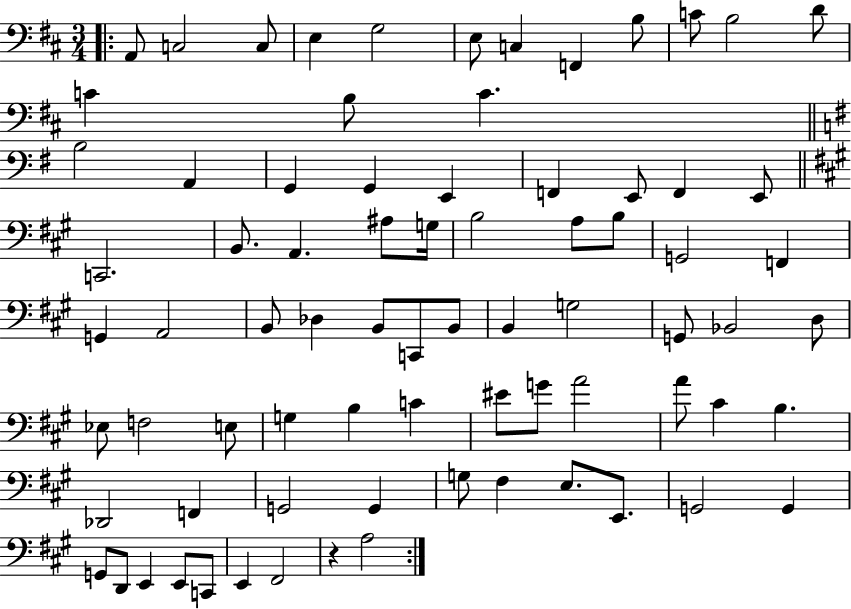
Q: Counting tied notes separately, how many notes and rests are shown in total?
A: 77